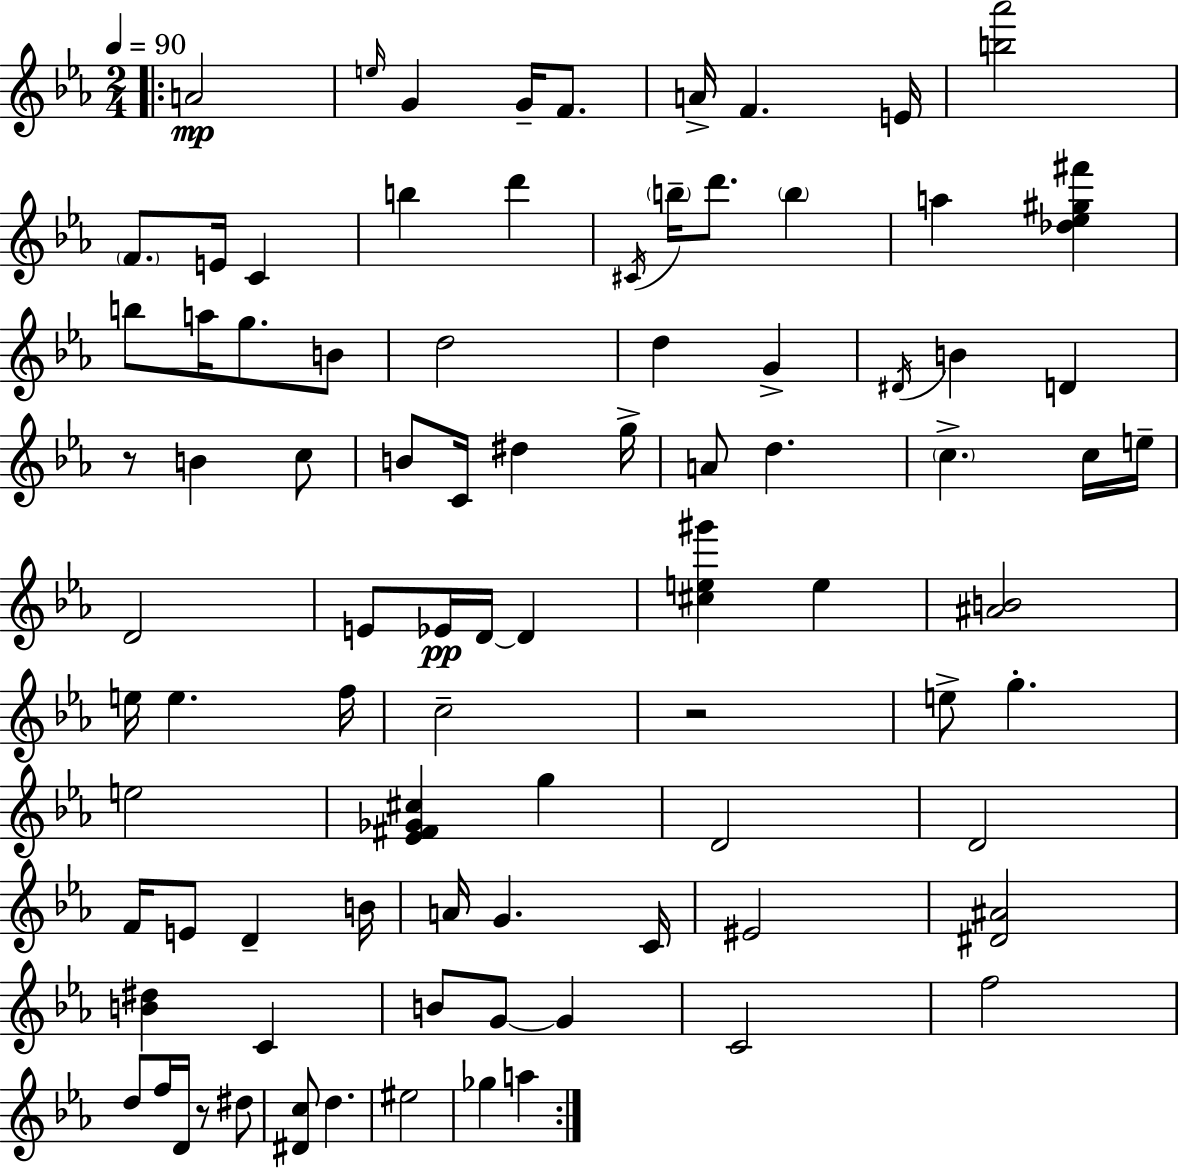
X:1
T:
M:2/4
L:1/8
Q:1/4=90
K:Eb
|: !mp!=A4 | {=e/2} G2 !tenuto!G/2 F3/2 | !accent!=A/2 F3 =E/2 | [=ba']4 |
F3/2 =E/2 C2 | =b2 d'2 | {/^C/2} !tenuto!=b/2 d'3/2 =b2 | =a2 [_de^g^f']2 |
=b =a/2 g3/2 =B | d4 | d2 !accent!G2 | {/^D/2} =B2 =D2 |
z =B2 c | =B C/2 ^d2 !accent!g/2 | =A d3 | !accent!c3 c/2 !tenuto!=e/2 |
D4 | =E !pp!_E/2 D/2- D2 | [^c=e^g']2 =e2 | [^A=B]4 |
=e/2 =e3 f/2 | !tenuto!c4 | z4 | !accent!=e .g3 |
=e4 | [E^F_G^c]2 =g2 | D4 | D4 |
F/2 =E !tenuto!D2 =B/2 | =A/2 G3 C/2 | ^E4 | [^D^A]4 |
[=B^d]2 C2 | =B G- G2 | C4 | f4 |
d f/2 D/2 z ^d | [^Dc] =d3 | ^e4 | _g2 =a2 :|